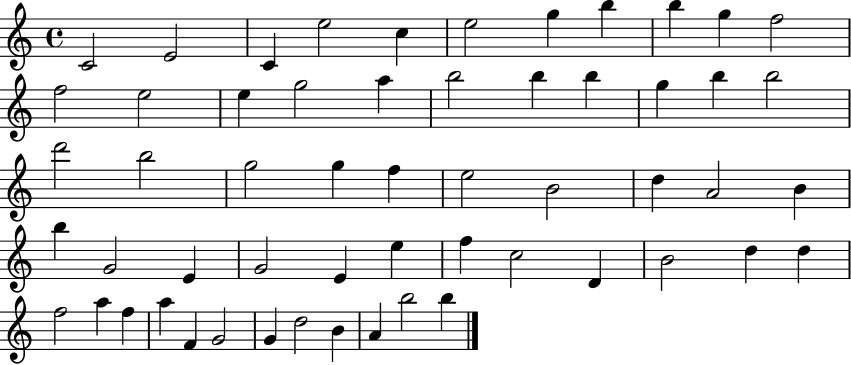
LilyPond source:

{
  \clef treble
  \time 4/4
  \defaultTimeSignature
  \key c \major
  c'2 e'2 | c'4 e''2 c''4 | e''2 g''4 b''4 | b''4 g''4 f''2 | \break f''2 e''2 | e''4 g''2 a''4 | b''2 b''4 b''4 | g''4 b''4 b''2 | \break d'''2 b''2 | g''2 g''4 f''4 | e''2 b'2 | d''4 a'2 b'4 | \break b''4 g'2 e'4 | g'2 e'4 e''4 | f''4 c''2 d'4 | b'2 d''4 d''4 | \break f''2 a''4 f''4 | a''4 f'4 g'2 | g'4 d''2 b'4 | a'4 b''2 b''4 | \break \bar "|."
}